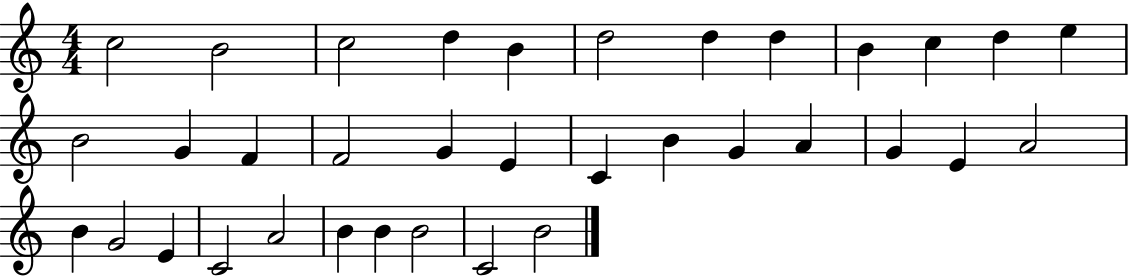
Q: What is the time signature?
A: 4/4